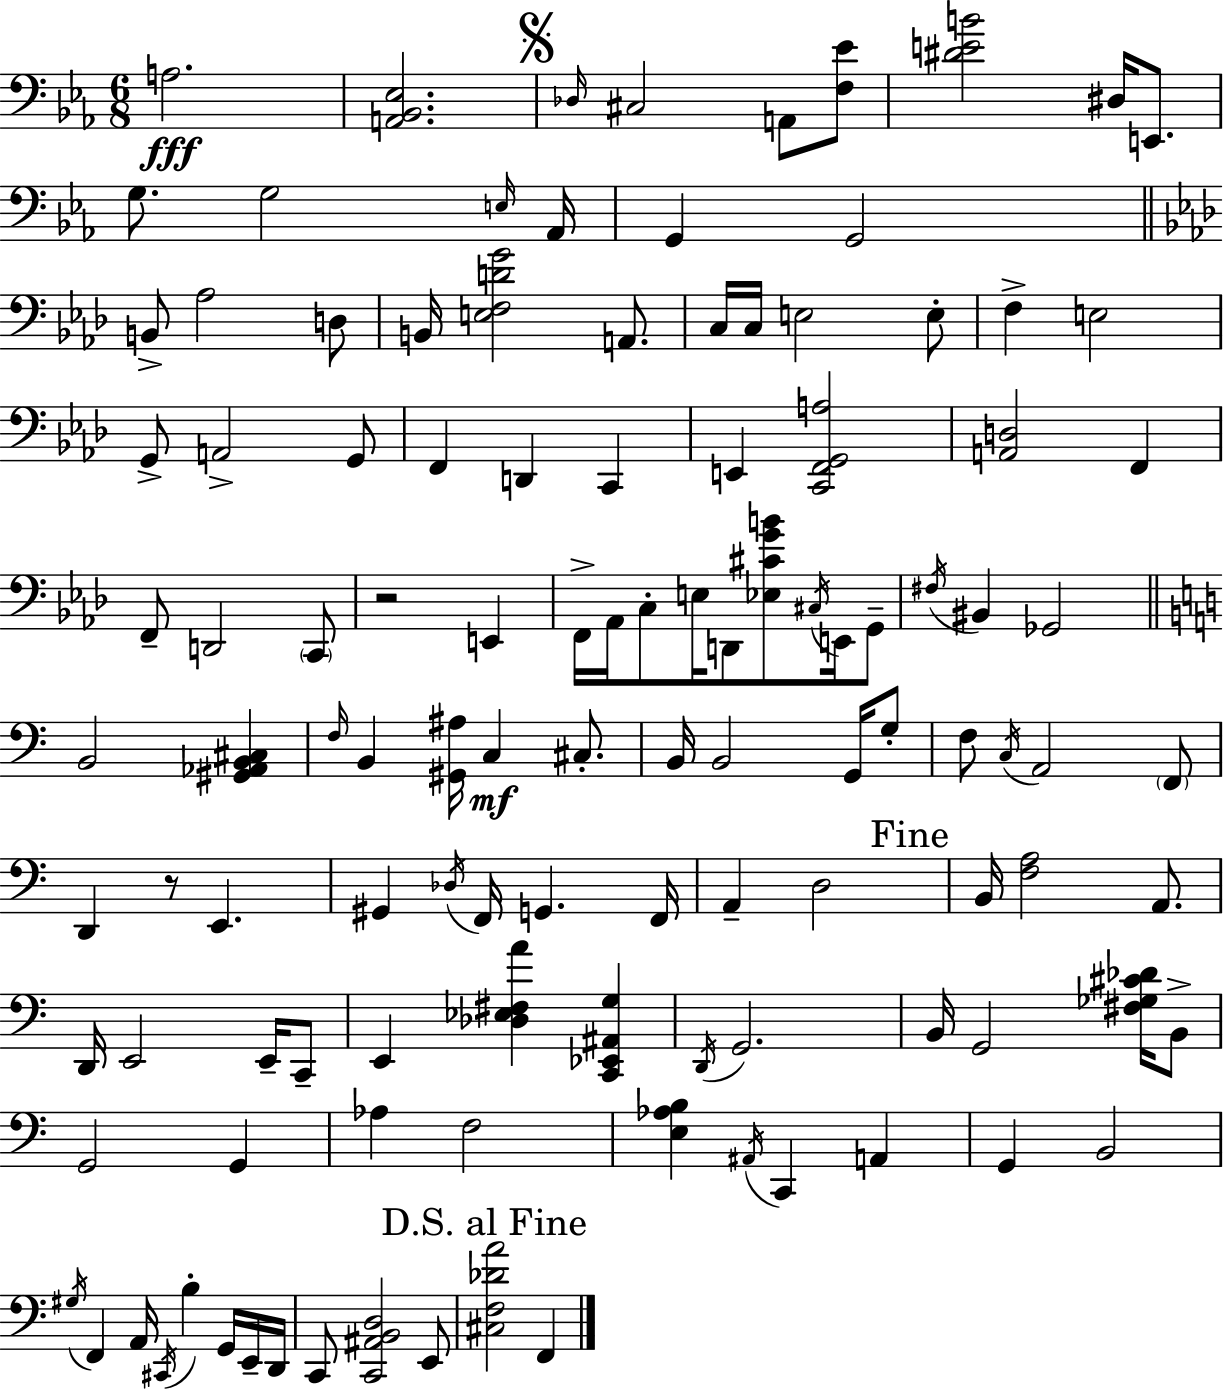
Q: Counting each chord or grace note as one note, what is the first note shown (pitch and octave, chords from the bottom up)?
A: A3